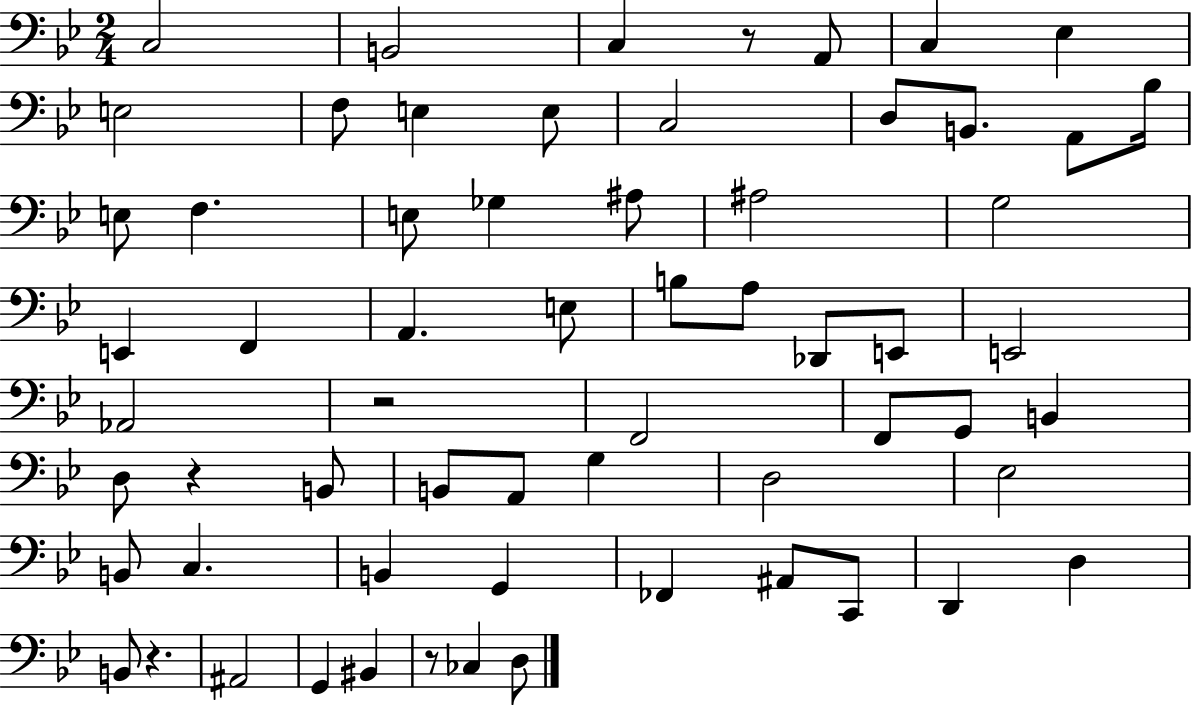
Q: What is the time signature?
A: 2/4